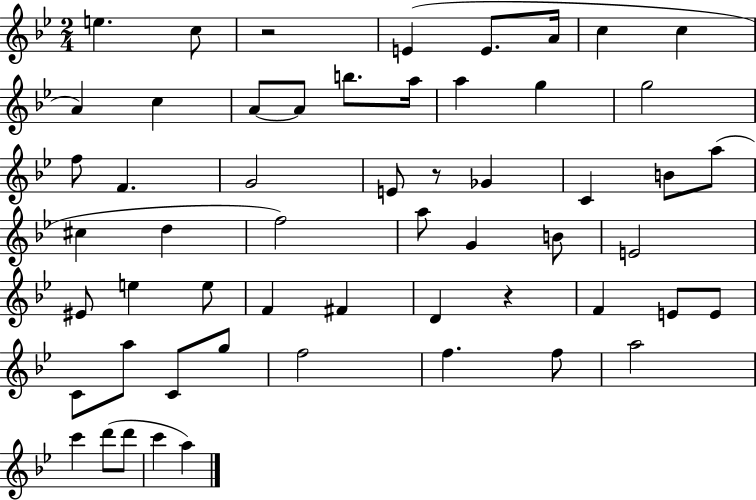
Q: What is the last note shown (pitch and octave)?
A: A5